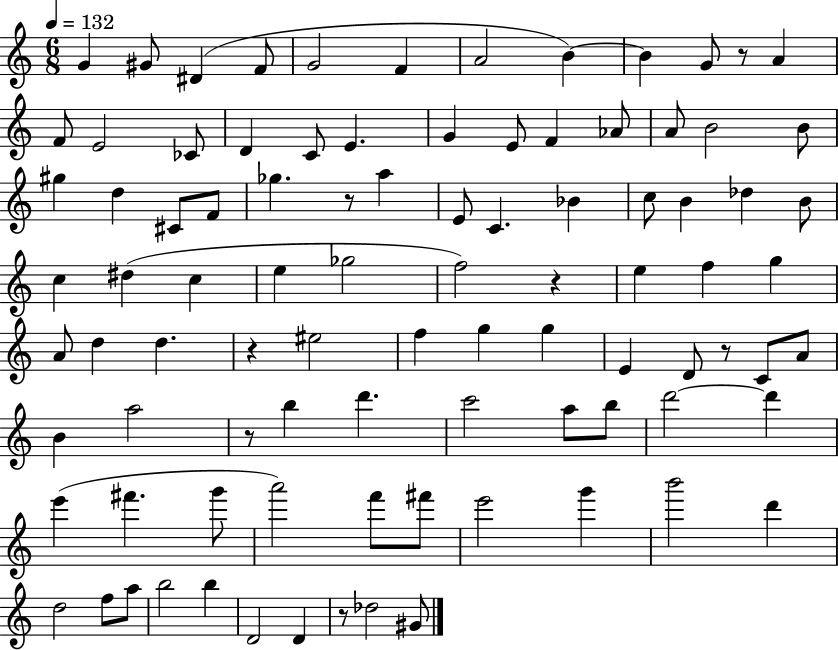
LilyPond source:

{
  \clef treble
  \numericTimeSignature
  \time 6/8
  \key c \major
  \tempo 4 = 132
  g'4 gis'8 dis'4( f'8 | g'2 f'4 | a'2 b'4~) | b'4 g'8 r8 a'4 | \break f'8 e'2 ces'8 | d'4 c'8 e'4. | g'4 e'8 f'4 aes'8 | a'8 b'2 b'8 | \break gis''4 d''4 cis'8 f'8 | ges''4. r8 a''4 | e'8 c'4. bes'4 | c''8 b'4 des''4 b'8 | \break c''4 dis''4( c''4 | e''4 ges''2 | f''2) r4 | e''4 f''4 g''4 | \break a'8 d''4 d''4. | r4 eis''2 | f''4 g''4 g''4 | e'4 d'8 r8 c'8 a'8 | \break b'4 a''2 | r8 b''4 d'''4. | c'''2 a''8 b''8 | d'''2~ d'''4 | \break e'''4( fis'''4. g'''8 | a'''2) f'''8 fis'''8 | e'''2 g'''4 | b'''2 d'''4 | \break d''2 f''8 a''8 | b''2 b''4 | d'2 d'4 | r8 des''2 gis'8 | \break \bar "|."
}